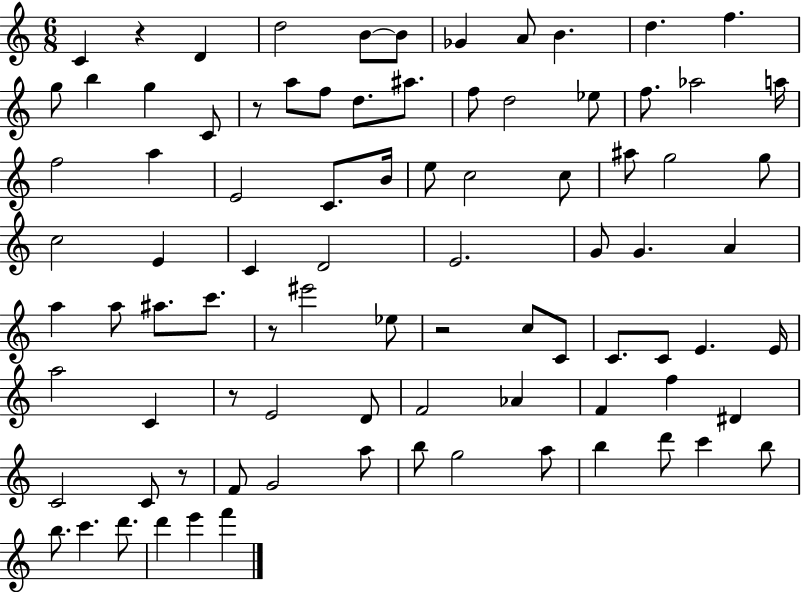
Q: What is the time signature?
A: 6/8